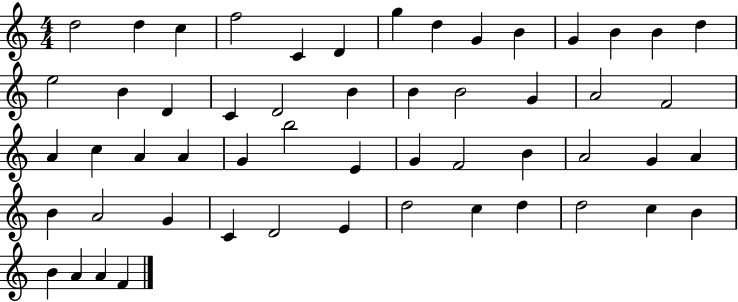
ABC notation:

X:1
T:
M:4/4
L:1/8
K:C
d4 d2 c2 | f4 C2 D2 | g2 d2 G2 B2 | G2 B2 B2 d2 |
e4 B2 D2 | C2 D4 B2 | B2 B4 G2 | A4 F4 |
A2 c2 A2 A2 | G2 b4 E2 | G2 F4 B2 | A4 G2 A2 |
B2 A4 G2 | C2 D4 E2 | d4 c2 d2 | d4 c2 B2 |
B2 A2 A2 F2 |]